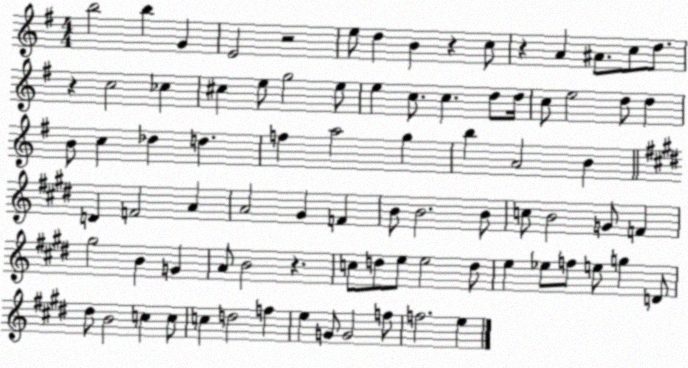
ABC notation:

X:1
T:
M:4/4
L:1/8
K:G
b4 b2 G2 | E4 z4 | e d2 B2 z2 c | z2 A2 ^A3/2 c d3/2 |
z2 c4 _c2 | ^c2 e g4 e | e2 c3/2 c3 d d/2 | c e4 d d2 |
B c2 _d2 =d3 | =f2 a4 g2 | b2 A4 B2 ||
K:E
=D2 =F4 A2 | A4 G2 =F2 | B B6 B | =c B4 =G =F2 |
g4 B2 =G2 | A B4 z3 | =c =d e e4 =d | e2 _e =f =e =g2 =D |
d B4 =c2 =c | =c2 =d4 =f2 | e2 =G =G4 =f | =f6 e2 |]